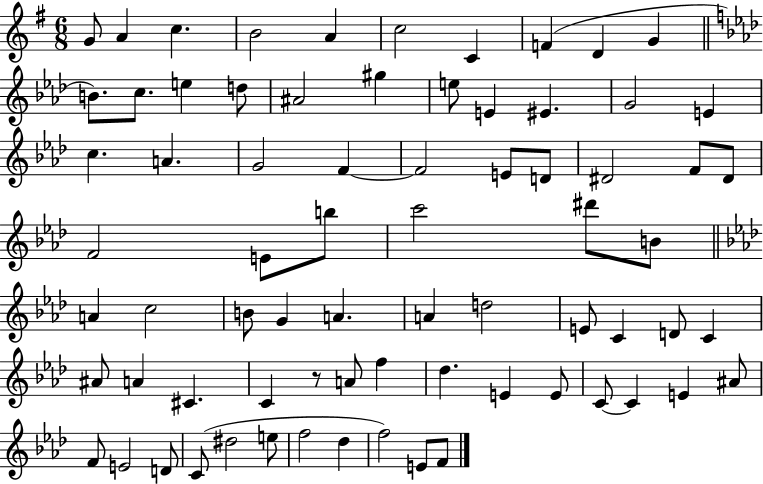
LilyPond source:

{
  \clef treble
  \numericTimeSignature
  \time 6/8
  \key g \major
  g'8 a'4 c''4. | b'2 a'4 | c''2 c'4 | f'4( d'4 g'4 | \break \bar "||" \break \key f \minor b'8.) c''8. e''4 d''8 | ais'2 gis''4 | e''8 e'4 eis'4. | g'2 e'4 | \break c''4. a'4. | g'2 f'4~ | f'2 e'8 d'8 | dis'2 f'8 dis'8 | \break f'2 e'8 b''8 | c'''2 dis'''8 b'8 | \bar "||" \break \key aes \major a'4 c''2 | b'8 g'4 a'4. | a'4 d''2 | e'8 c'4 d'8 c'4 | \break ais'8 a'4 cis'4. | c'4 r8 a'8 f''4 | des''4. e'4 e'8 | c'8~ c'4 e'4 ais'8 | \break f'8 e'2 d'8 | c'8( dis''2 e''8 | f''2 des''4 | f''2) e'8 f'8 | \break \bar "|."
}